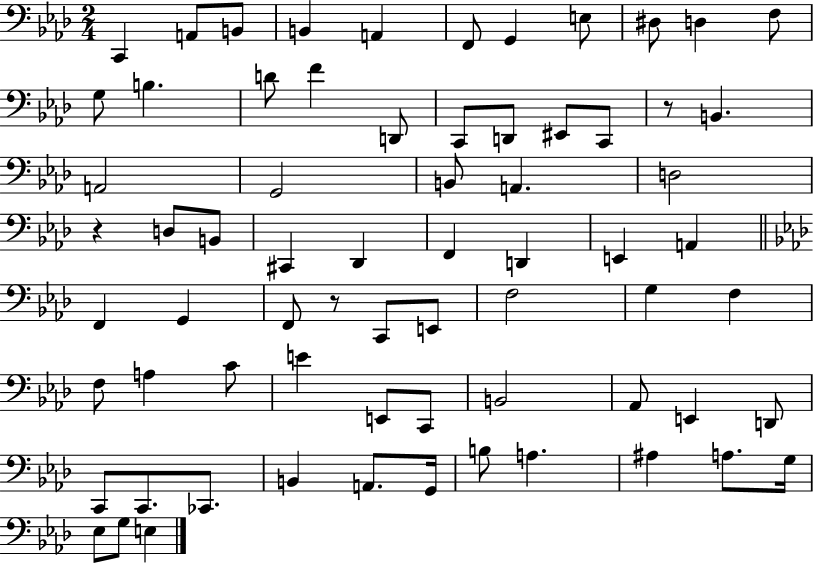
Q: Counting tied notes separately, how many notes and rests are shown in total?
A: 69